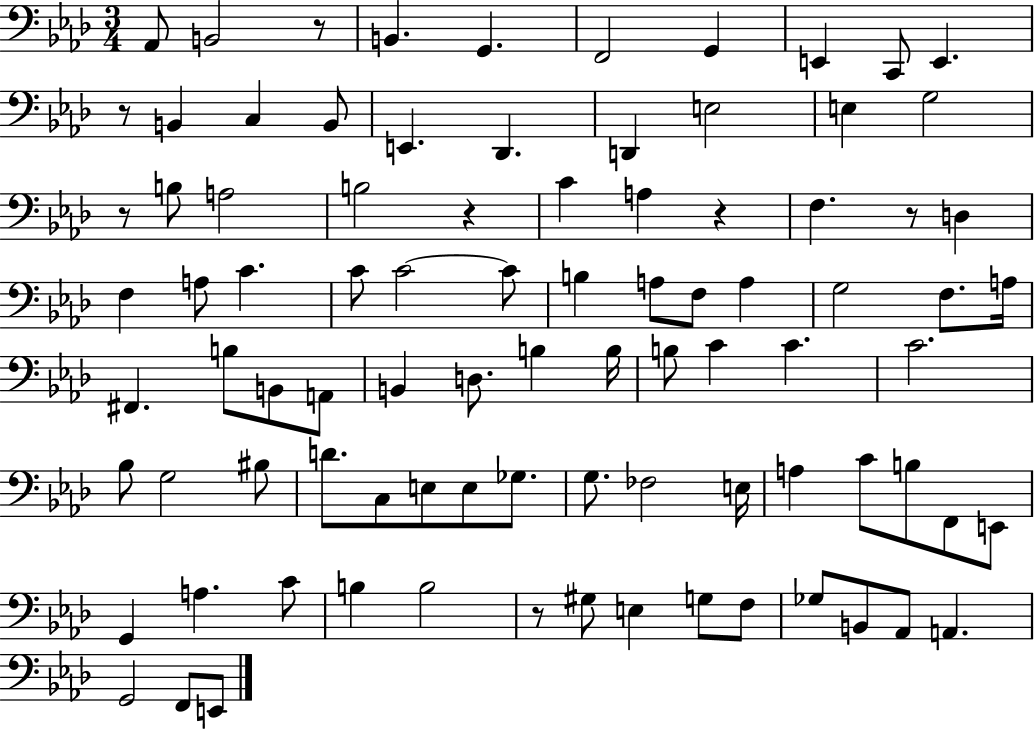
{
  \clef bass
  \numericTimeSignature
  \time 3/4
  \key aes \major
  aes,8 b,2 r8 | b,4. g,4. | f,2 g,4 | e,4 c,8 e,4. | \break r8 b,4 c4 b,8 | e,4. des,4. | d,4 e2 | e4 g2 | \break r8 b8 a2 | b2 r4 | c'4 a4 r4 | f4. r8 d4 | \break f4 a8 c'4. | c'8 c'2~ c'8 | b4 a8 f8 a4 | g2 f8. a16 | \break fis,4. b8 b,8 a,8 | b,4 d8. b4 b16 | b8 c'4 c'4. | c'2. | \break bes8 g2 bis8 | d'8. c8 e8 e8 ges8. | g8. fes2 e16 | a4 c'8 b8 f,8 e,8 | \break g,4 a4. c'8 | b4 b2 | r8 gis8 e4 g8 f8 | ges8 b,8 aes,8 a,4. | \break g,2 f,8 e,8 | \bar "|."
}